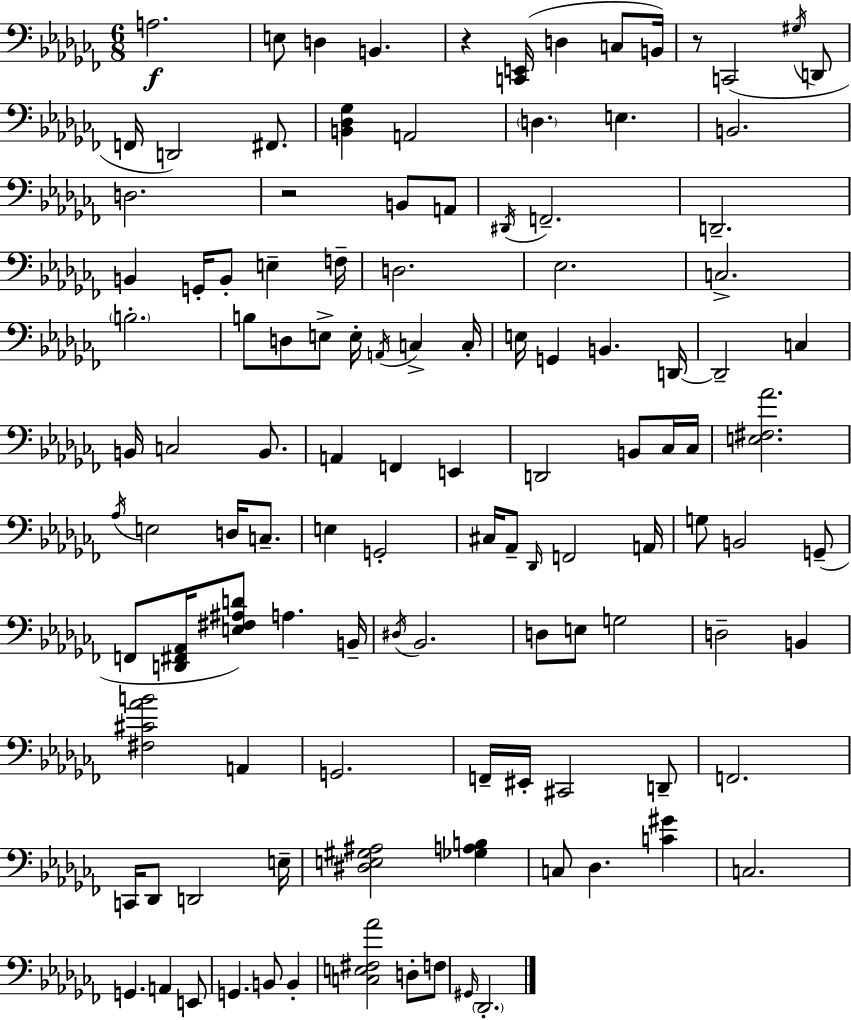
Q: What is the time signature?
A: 6/8